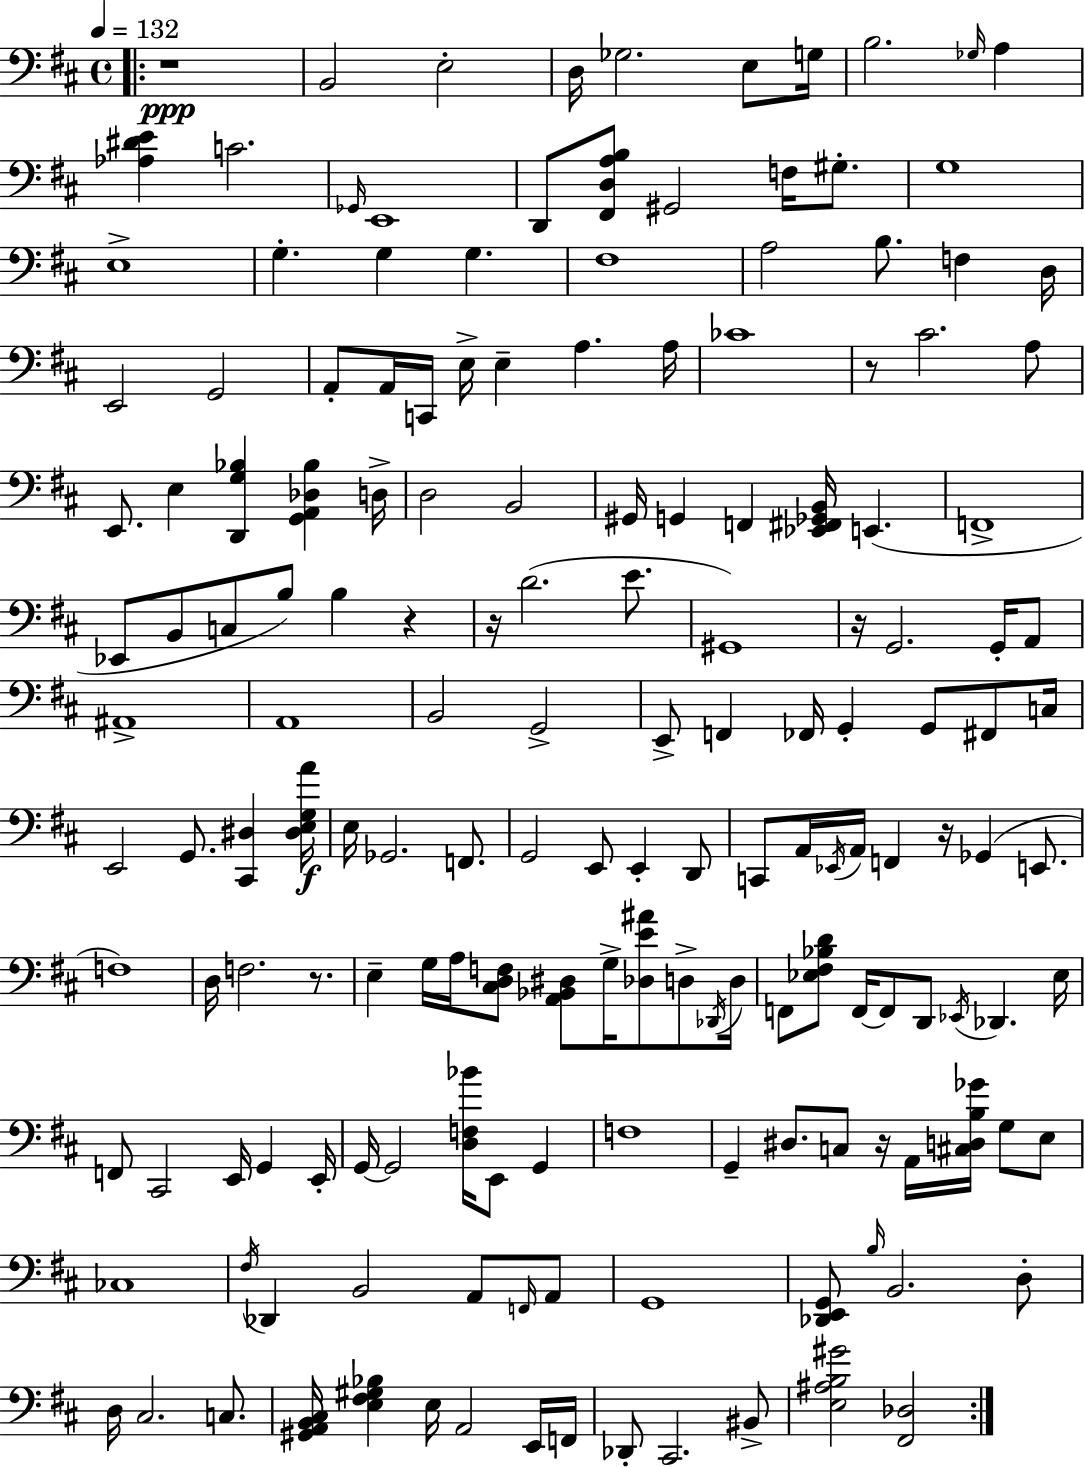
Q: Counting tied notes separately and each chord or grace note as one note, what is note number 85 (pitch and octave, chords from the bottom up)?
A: E2